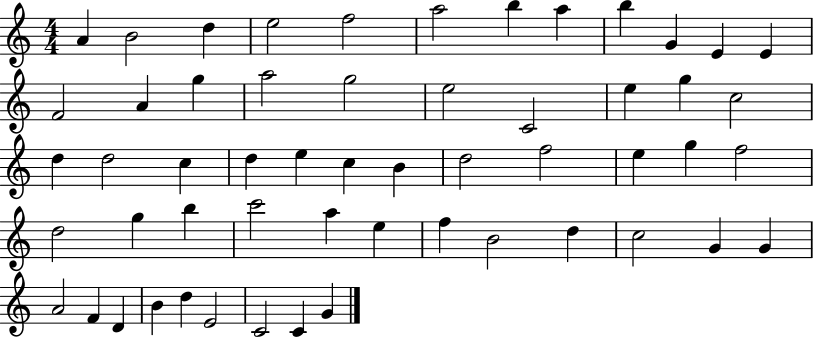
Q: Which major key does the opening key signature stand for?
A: C major